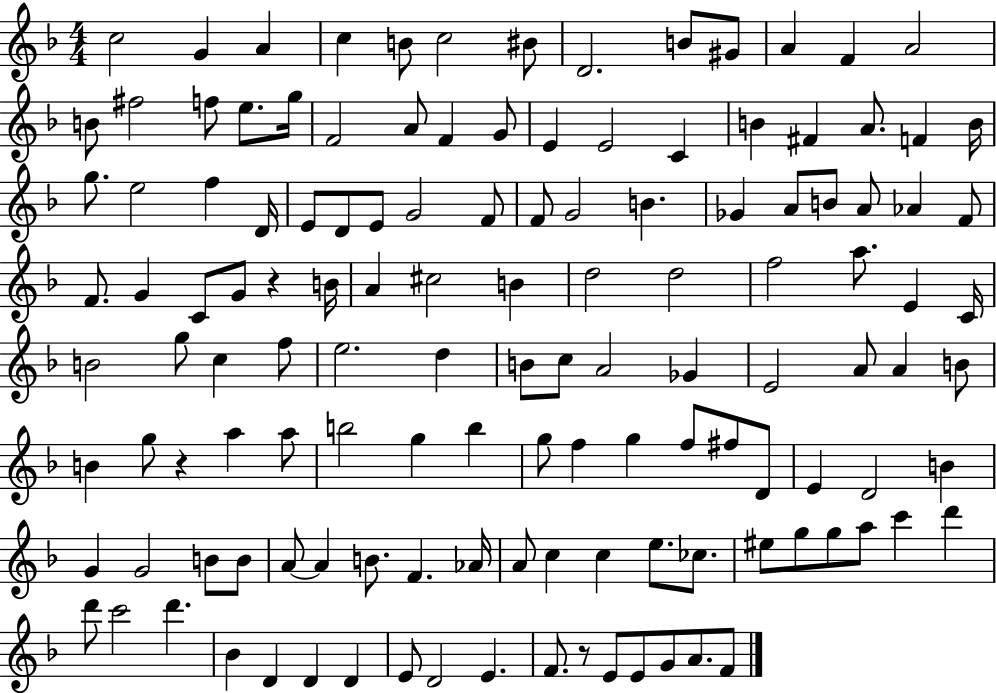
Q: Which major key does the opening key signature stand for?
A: F major